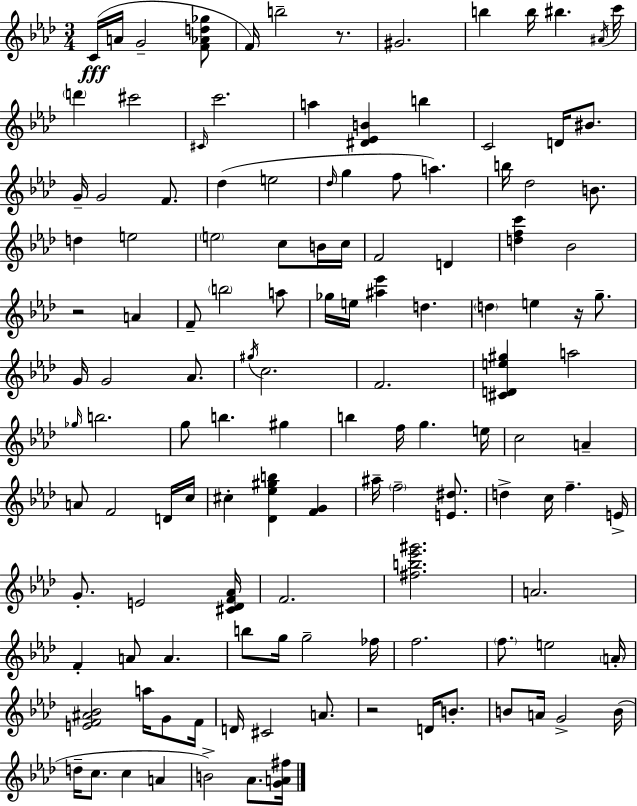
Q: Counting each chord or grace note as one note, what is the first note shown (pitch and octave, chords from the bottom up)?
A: C4